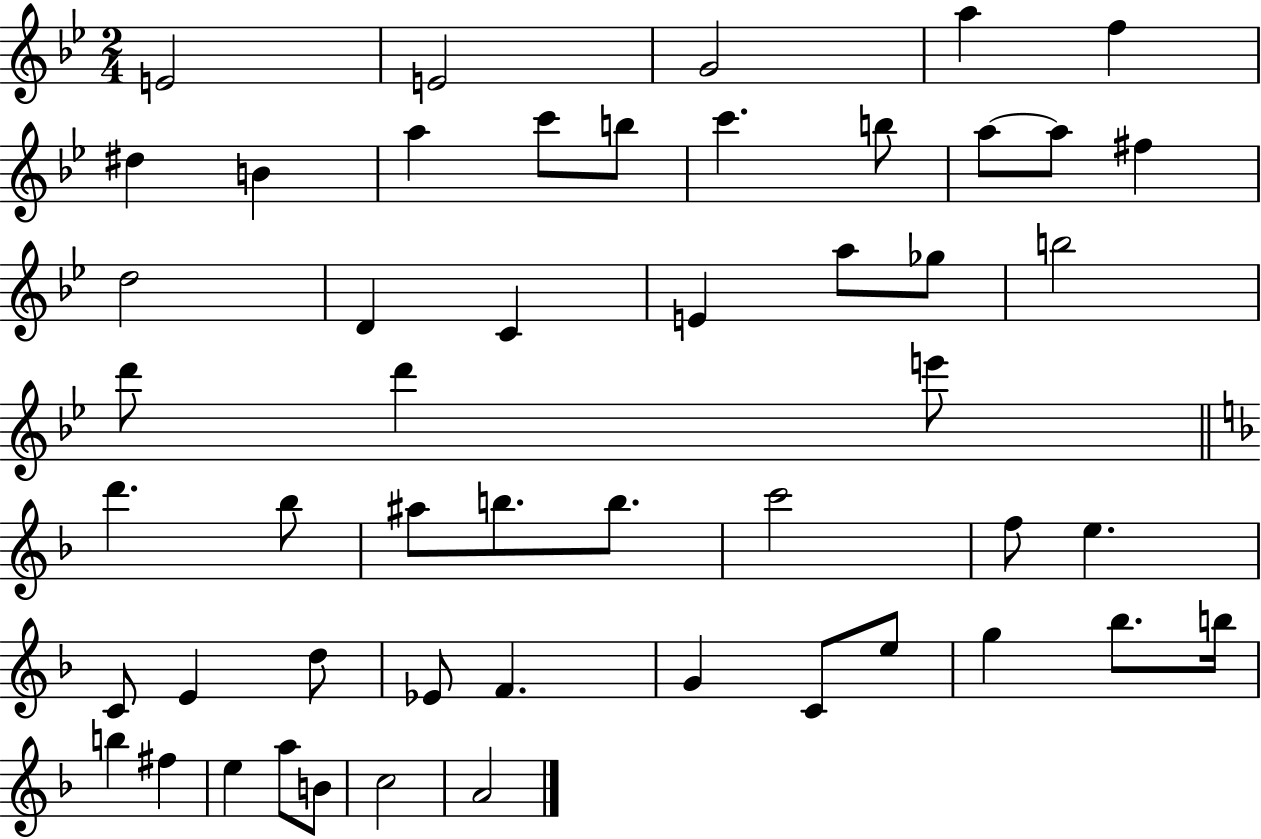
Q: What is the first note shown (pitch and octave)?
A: E4